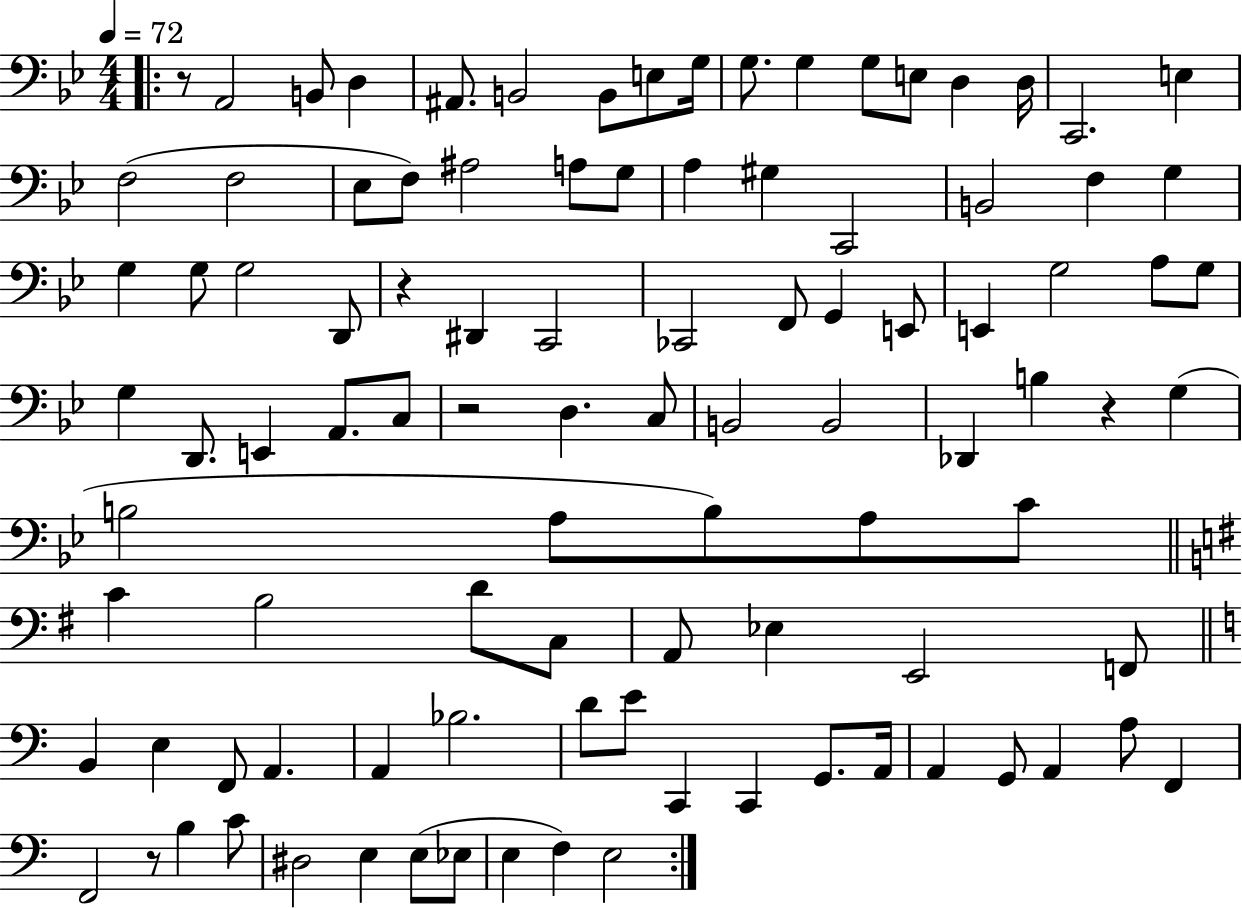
X:1
T:
M:4/4
L:1/8
Q:1/4=72
K:Bb clef=bass
|: z A,,4 =B,, D,2 | ^A,,3/2 =B,,4 =B,, =E, G,/2 | G,3/2 G,2 G, =E, D,2 D,/2 | C,,6 =E,2 |
(F,4 F,4 | E, F,) ^A,4 =A, G, | A,2 ^G,2 C,,4 | =B,,4 F,2 G,2 |
G,2 G, G,4 D,, | z2 ^D,,2 C,,4 | _C,,4 F,, G,,2 =E,, | =E,,2 G,4 A, G, |
G,2 D,,3/2 =E,,2 A,,3/2 C, | z4 D,3 C, | =B,,4 =B,,4 | _D,,2 =B,2 z2 (G,2 |
=B,4 A, =B,) A, C ||
K:G clef=bass
C2 B,4 D C, | A,, _E,2 =E,,4 =F,, ||
K:Am clef=bass
B,,2 E,2 F,, A,,3 | A,,2 _B,6 | D E C,,2 C,,2 G,,3/2 A,,/2 | A,,2 G,, A,,2 A, F,,2 |
F,,4 z B,2 C | ^D,4 E,2 (E, _E, | E,2 F,2) E,4 :|